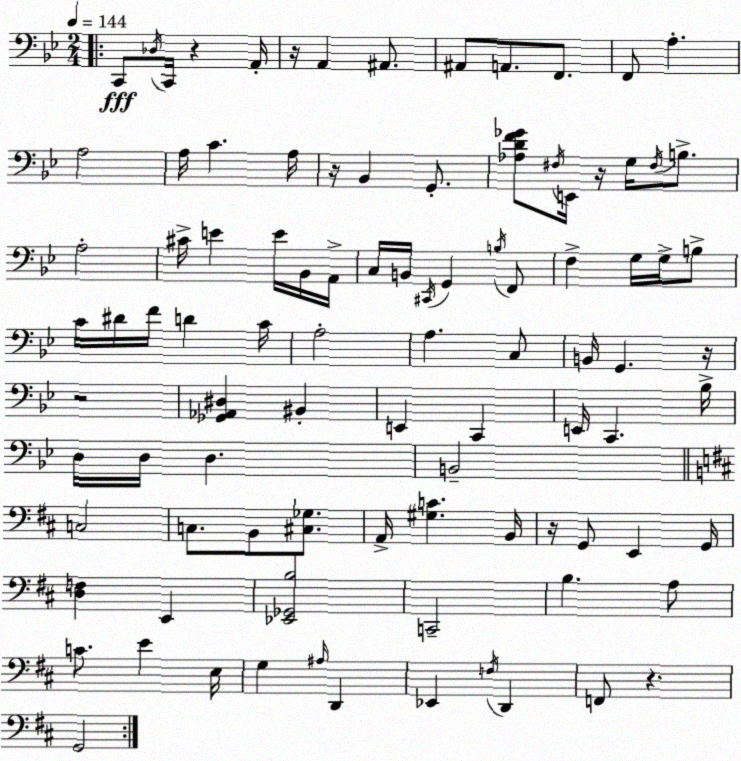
X:1
T:
M:2/4
L:1/8
Q:1/4=144
K:Bb clef=bass
|: !fff!C,, {/_D,/2} C,,/2 z2 .A,,/2 | z/2 A,,2 ^A,,3/2 | ^A,, =A,,3/2 F,,3/2 | F,, .A,3 |
A,4 | A,/2 C3 A,/2 | z/2 B,,2 .G,,3/2 | [_A,DF_G] {/^F,/2} =E,,/2 z/2 =G,/2 {/^F,/2} !accent!=B,3/2 |
.A,4 | !accent!^C/2 =E2 =E/2 B,,/2 !accent!A,,/2 | C,/2 =B,,/2 {/^C,,/2} G,,2 {/=B,/2} F,, | !accent!F,2 G,/2 !accent!G,/2 !accent!=B, |
C/2 ^D/2 F/2 =D2 C/2 | .A,4 | A,3 C, | =B,,/2 G,,3 z/2 |
z4 | [_G,,_A,,^D,]2 .^B,,2 | =E,,2 C,,2 | =E,,/2 C,,3 !accent!B,/2 |
D,/2 D,/2 D,3 | !tenuto!=B,,4 ||
K:D clef=bass
=C,4 | =C,3/2 B,, [^C,_G,]3/2 | !accent!A,,/2 [^G,=C]3 B,,/2 | z/2 G,, E,,2 G,,/2 |
[D,=F,]2 E,,2 | [_E,,_G,,B,]4 | !tenuto!=C,,4 | B,3 A, |
=C3/2 E2 E,/2 | G,2 {^A,/2} D,,2 | _E,,2 {/=F,/2} D,,2 | =F,, z3 |
G,,4 :|